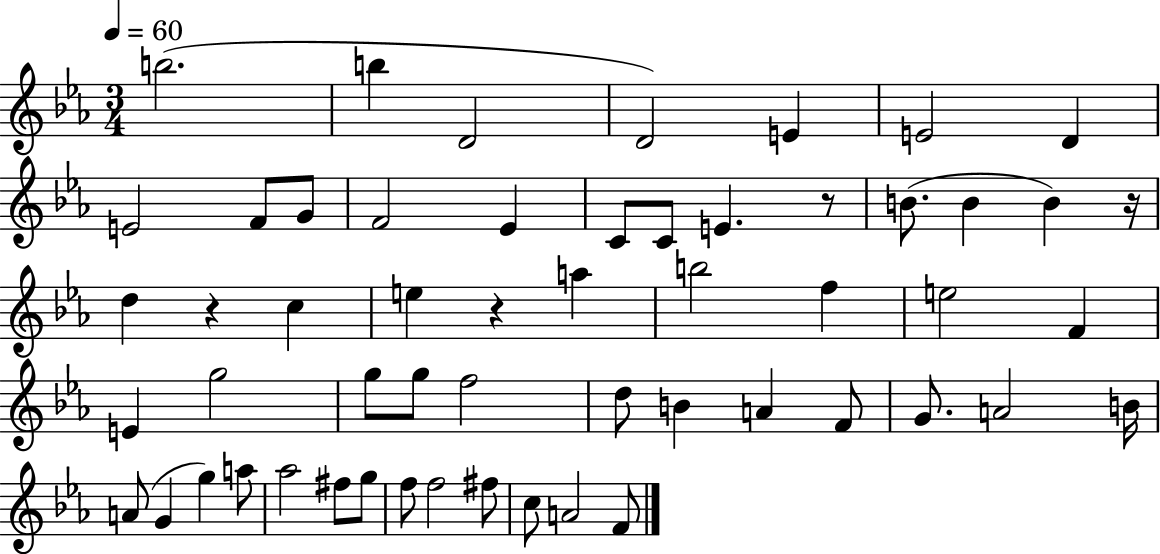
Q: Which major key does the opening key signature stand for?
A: Eb major